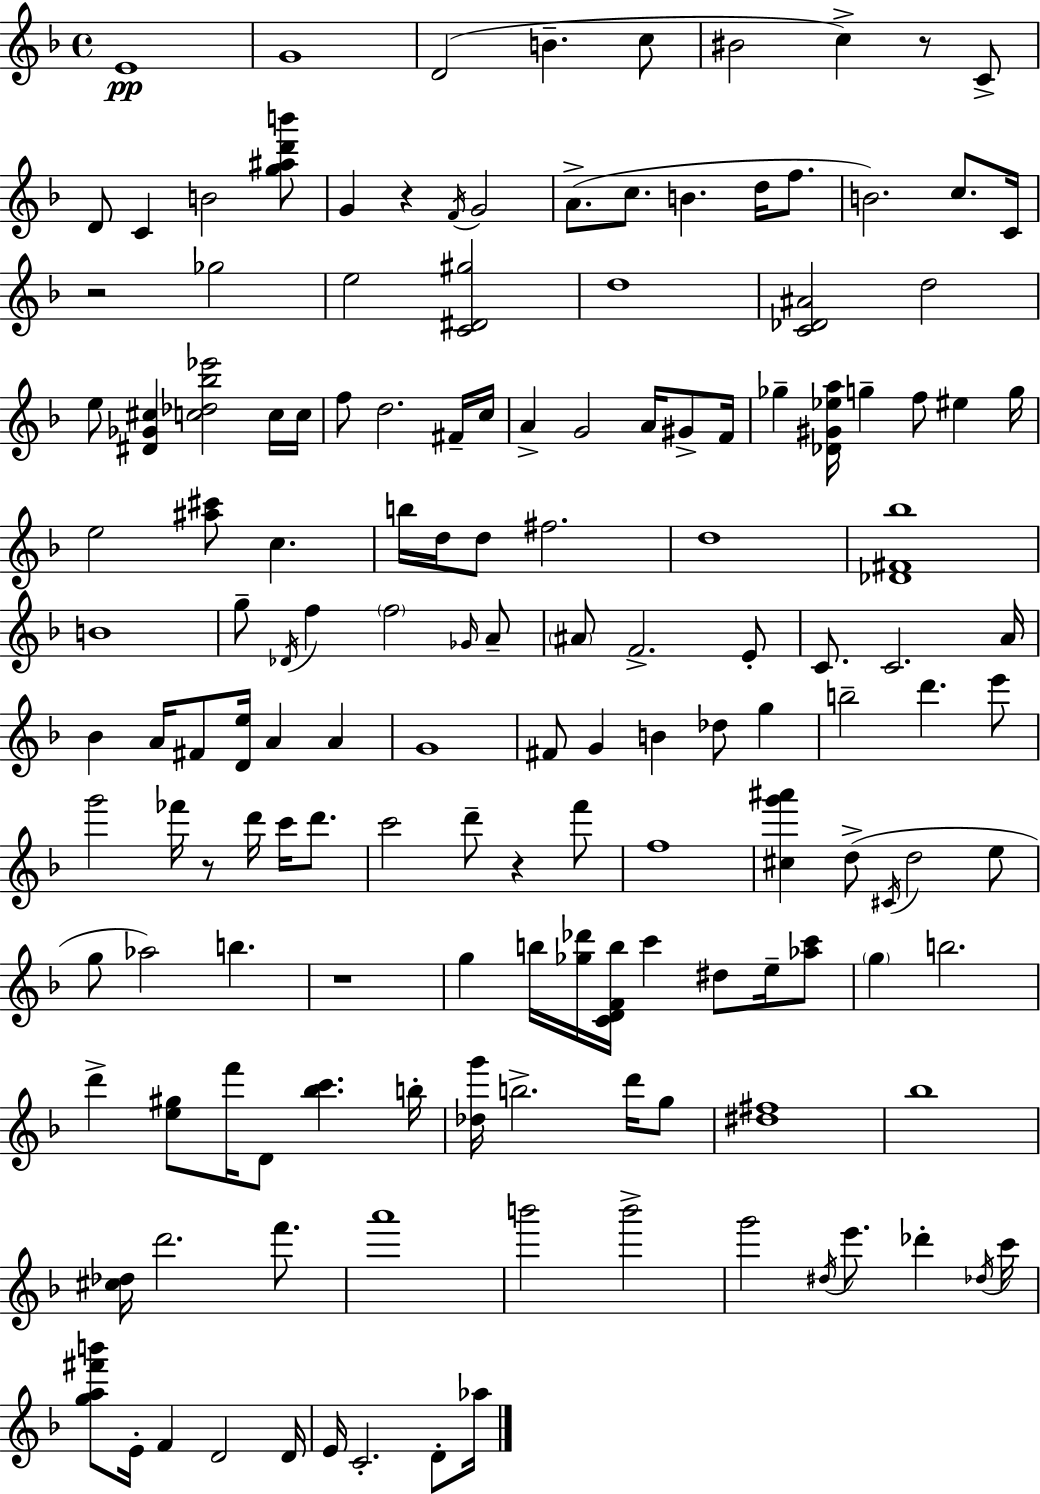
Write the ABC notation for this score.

X:1
T:
M:C
L:1/8
K:F
!pp!E8 | G8 | (D4 !tenuto!=B3 c | ^B4 !accent!c2) z !accent!C |
D C2 =B4 [g^ad'=b'] | G2 z2 {/F/2} G4 | (!accent!A3/2 c3/2 =B3 d/2 f3/2 | =B6) c3/2 C/2 |
z4 _g4 | e4 [C^D^g]4 | d8 | [C_D^A]4 =d4 |
e [^D_G^c]2 [=c_db_e']4 =c/2 =c/2 | f d6 !tenuto!^F/2 c/2 | !accent!A2 G4 A/2 !accent!^G F/2 | !tenuto!_g2 [_D^G_ea]/2 !tenuto!=g2 f ^e2 =g/2 |
e4 [^a^c'] =c3 | =b/2 d/2 d ^f6 | d8 | [_D^Fb]8 |
=B8 | !tenuto!g {/_D/2} f2 f4 {_G/2} !tenuto!A | ^A !accent!F6 .E | C3/2 C6 A/2 |
B2 A/2 ^F [De]/2 A2 A2 | G8 | ^F G2 =B2 _d g2 | !tenuto!=b4 d'3 e' |
g'4 _f'/2 z d'/2 c'/2 d'3/2 | c'4 !tenuto!d' z2 f' | f8 | [^cg'^a']2 (!accent!d {/^C/2} d4 e |
g _a4) =b3 | z8 | g2 =b/2 [_g_d']/2 [C=DF=b]/2 c'2 ^d !tenuto!e/2 [_ac'] | g2 =b6 |
!accent!d'2 [e^g] f'/2 D [bc']3 .=b/2 | [_dg']/2 !accent!=b6 =d'/2 g | [^d^f]8 | b8 |
[^c_d]/2 =d'6 f'3/2 | a'8 | =b'4 !accent!=b'4 | g'4 {/^d/2} e'3/2 ._d'2 {/_d/2} c'/2 |
[ga^f'=b'] .E/2 =F2 D4 D/2 | E/2 .C6 .D _a/2 |]